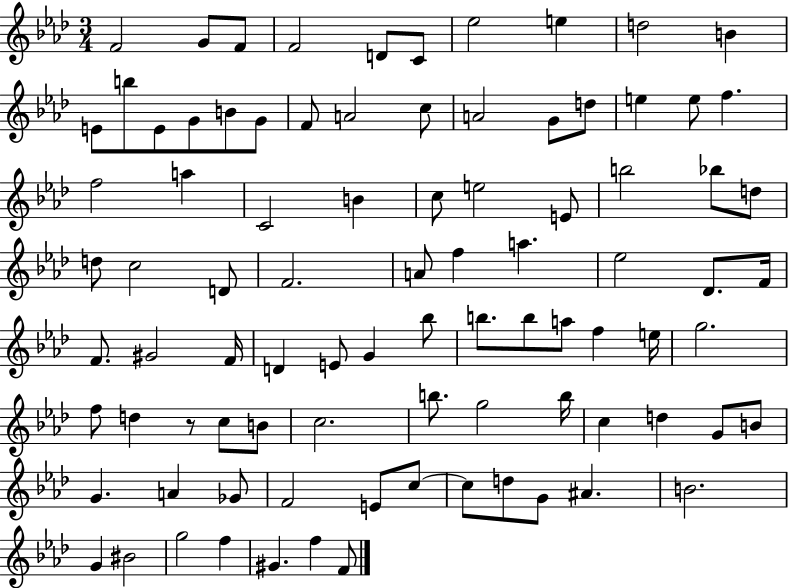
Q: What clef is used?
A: treble